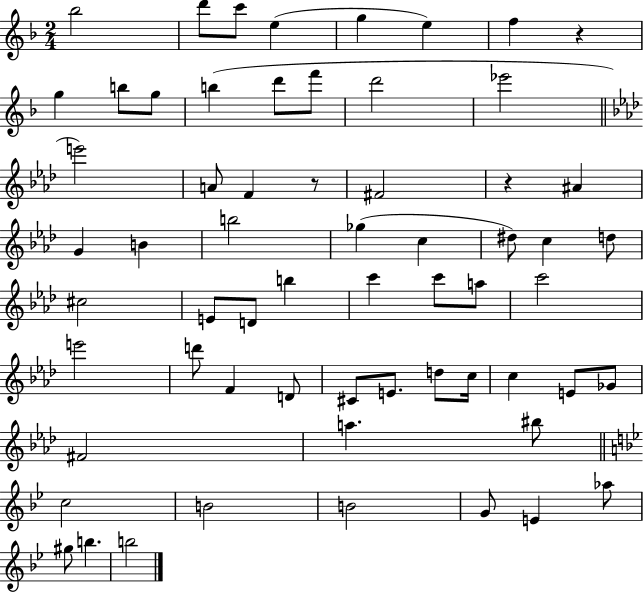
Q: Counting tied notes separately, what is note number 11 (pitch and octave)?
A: B5